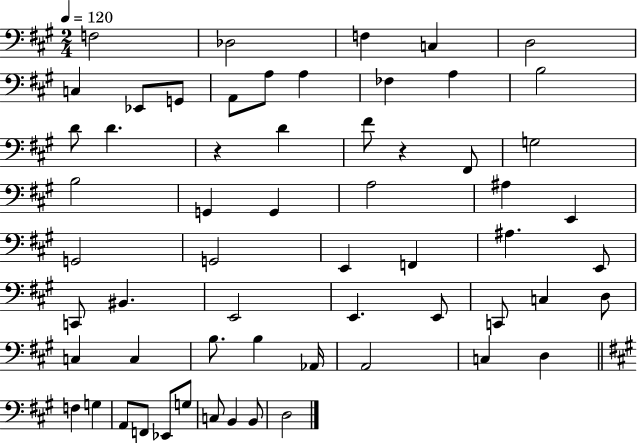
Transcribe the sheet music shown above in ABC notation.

X:1
T:
M:2/4
L:1/8
Q:1/4=120
K:A clef=bass
=F,4 | _D,4 | =F,2 =C,2 | D,4 |
=C,2 _E,, =G,, | A,, A, A,2 | _F,2 A,2 | B,4 |
D D3 | z2 D2 | F z2 F,, | =G,4 |
B,4 | =G,,2 =G,,2 | A,4 | ^A,2 E,,2 |
=G,,4 | =G,,4 | E,,2 =F,,2 | ^A,3 E,, |
=C,, ^B,,3 | E,,4 | E,,3 E,, | =C,, =C,2 D, |
=C,2 =C,2 | B,3/2 B,2 _A,,/2 | A,,4 | =C,2 D,2 ||
K:A clef=bass
=F,2 =G,2 | A,, =F,, _E,, =G, | =C, B,,2 B,, | D,4 |]